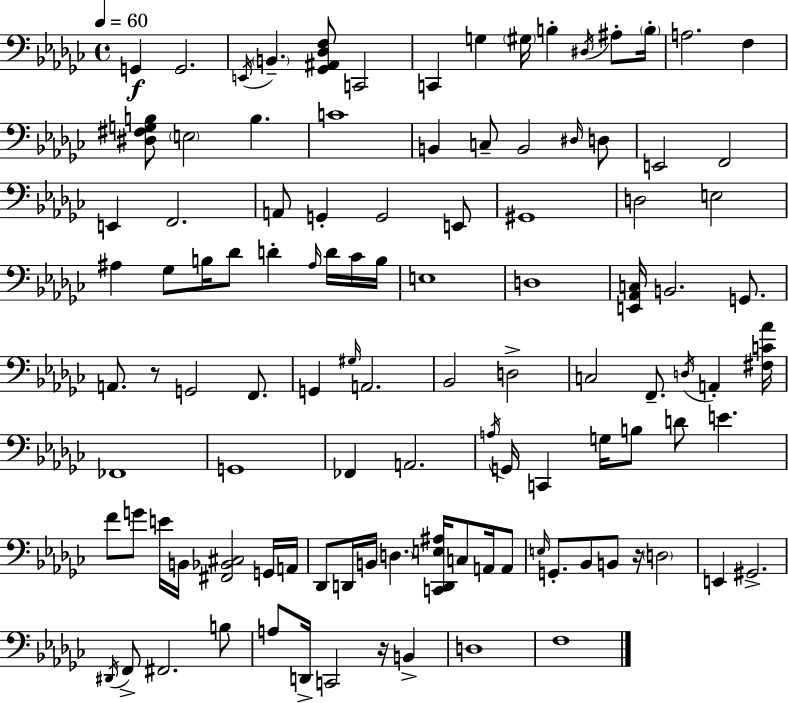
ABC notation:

X:1
T:
M:C
L:1/8
Q:1/4=60
K:Ebm clef=bass
!f!=G,,2 =G,,6 | {/=E,,/2} !tenuto!=B,,3 [G,,^A,,D,F,] =C,,4 | =C,,2 =G,2 ^G,/2 .=B,2 {/^D,/2} .^A, .=B,/2 | =A,6 F,2 |
[^D,^F,=G,=B,] =E,4 =B,3 | =C8 | =B,,2 !tenuto!=C, =B,,4 {^D,/2} =D, | =E,,4 F,,4 |
=E,,2 F,,6 | =A,, .=G,,2 =G,,4 =E,, | ^G,,8 | =D,4 =E,4 |
^A,2 G, =B,/2 D .=D2 {^A,/2} =D/2 C/2 =B,/2 | =E,8 | =D,8 | [=E,,A,,=C,]/2 =B,,6 =G,,3/2 |
=A,,3/2 z =G,,4 F,,3/2 | =G,,2 {^G,/2} =A,,6 | B,,4 !accent!=D,4 | =C,4 !tenuto!F,,3/2 {/=D,/2} .=A,,2 [^F,=C_A]/2 |
_F,,8 | =G,,8 | _F,,2 =A,,6 | {/=A,/2} =G,,/2 =C,,2 =G,/2 =B, =D =E3 |
F =G =E/2 =B,,/2 [^F,,_B,,^C,]4 =G,,/2 =A,,/2 | D,, =D,,/2 =B,,/2 =D,3 [=C,,=D,,=E,^A,]/2 =C, =A,,/2 =A,, | {=E,/2} .=G,,3/2 B,, =B,, z/2 =D,4 | =E,,2 !accent!^G,,6 |
{/^D,,/2} !accent!F,, ^F,,6 =B, | =A, !accent!=D,,/2 =C,,4 z/2 !accent!=B,,2 | =D,8 | F,8 |]